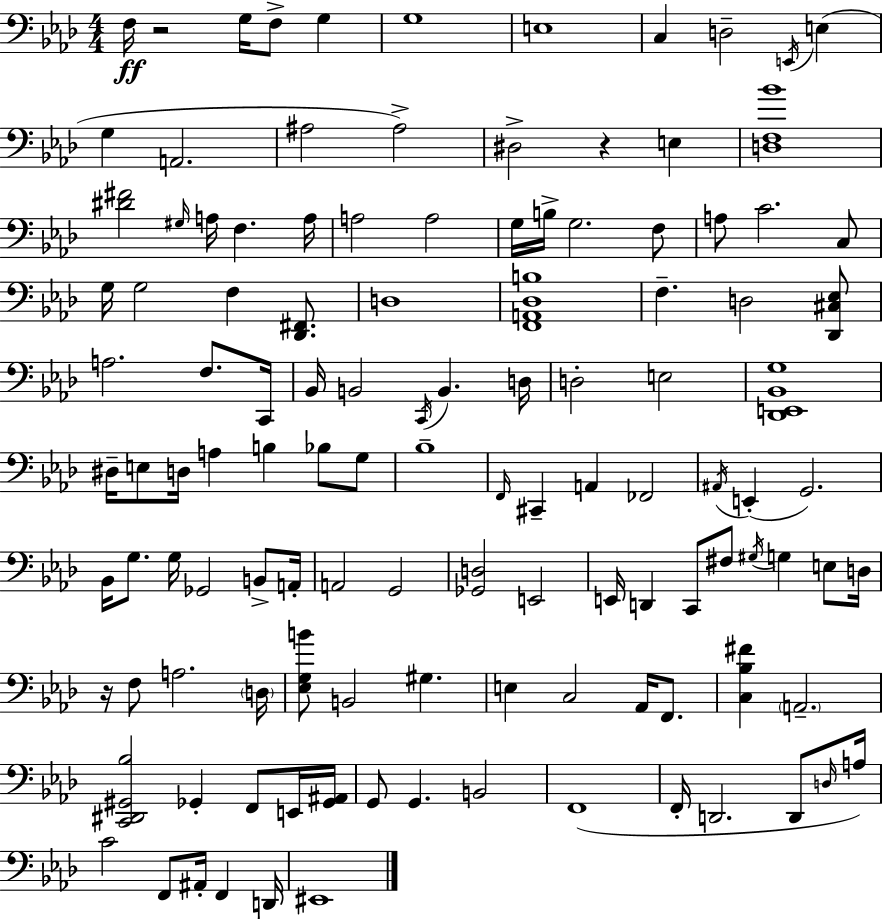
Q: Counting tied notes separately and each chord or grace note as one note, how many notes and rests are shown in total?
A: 119